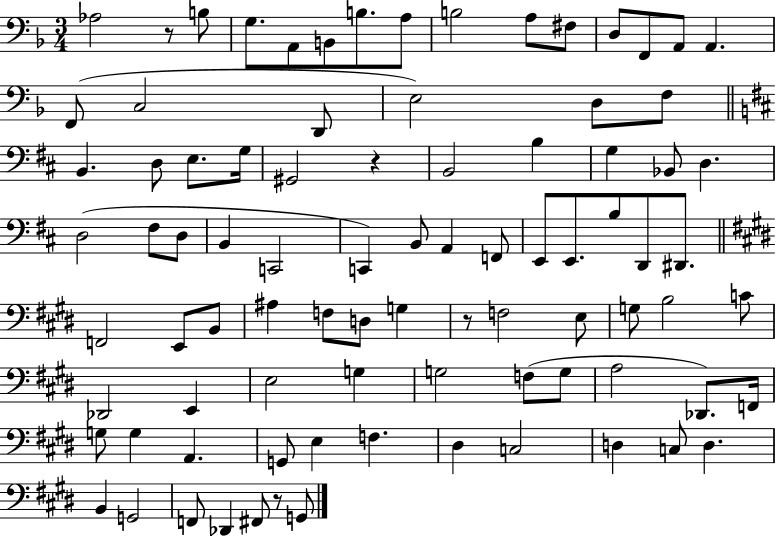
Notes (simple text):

Ab3/h R/e B3/e G3/e. A2/e B2/e B3/e. A3/e B3/h A3/e F#3/e D3/e F2/e A2/e A2/q. F2/e C3/h D2/e E3/h D3/e F3/e B2/q. D3/e E3/e. G3/s G#2/h R/q B2/h B3/q G3/q Bb2/e D3/q. D3/h F#3/e D3/e B2/q C2/h C2/q B2/e A2/q F2/e E2/e E2/e. B3/e D2/e D#2/e. F2/h E2/e B2/e A#3/q F3/e D3/e G3/q R/e F3/h E3/e G3/e B3/h C4/e Db2/h E2/q E3/h G3/q G3/h F3/e G3/e A3/h Db2/e. F2/s G3/e G3/q A2/q. G2/e E3/q F3/q. D#3/q C3/h D3/q C3/e D3/q. B2/q G2/h F2/e Db2/q F#2/e R/e G2/e